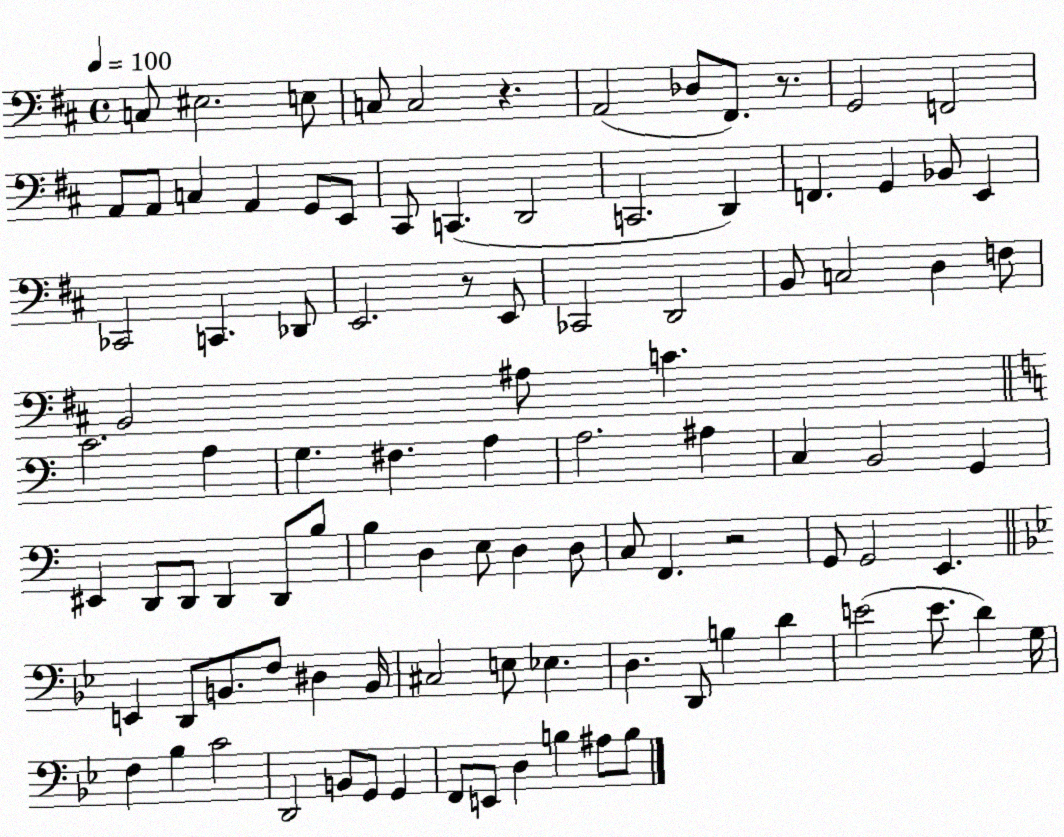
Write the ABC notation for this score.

X:1
T:
M:C
L:1/8
Q:1/4=100
K:D clef=bass
=C, ^E,6 =E, | =C, =C,4 z3 | (A,,4 _D, F,,3/2) z3/2 | G,,4 =F,,4 |
A,, A,, =C,2 A,,2 G,, E,, | C,, (=C,,3 D,,4 | =C,,6 D,,2) | =F,,3 G,,2 _B,, E,,2 |
_C,,4 =C,,3 _D,, | E,,6 z E,, | _C,,4 D,,4 | B,, =C,4 D,2 =F, |
B,,4 ^A, =C3 ||
K:C clef=bass
C6 A,2 | G,3 ^F,3 A,2 | A,6 ^A,2 | C,2 B,,4 G,,2 |
^E,,2 D,, D,, D,,2 D,, B, | B,2 D,2 E, D,2 D, | C, F,,3 z4 | G,, G,,4 E,,3 ||
K:Bb clef=bass
=E,,2 D,, =B,,3/2 F, ^D,2 =B,,/2 | ^C,4 =E, _E,3 | D,3 D,, =B,2 D2 | (=E4 =E3/2 D2) G,/2 |
F,2 B,2 C4 | D,,4 =B,, G,, G,,2 | F,, =E,, D,2 =B,2 ^A, =B, |]